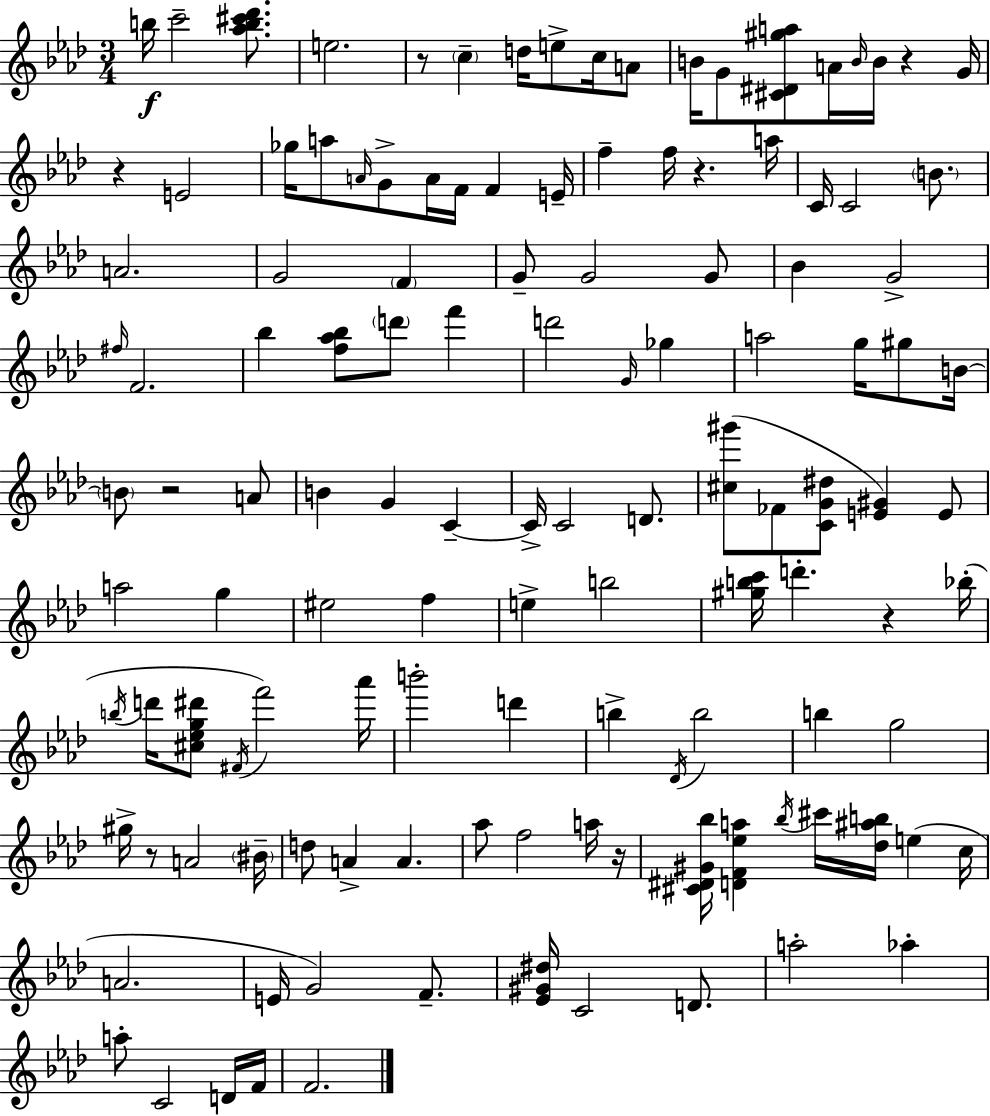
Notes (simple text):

B5/s C6/h [Ab5,B5,C#6,Db6]/e. E5/h. R/e C5/q D5/s E5/e C5/s A4/e B4/s G4/e [C#4,D#4,G#5,A5]/e A4/s {B4/s} B4/s R/q G4/s R/q E4/h Gb5/s A5/e {A4/s} G4/e A4/s F4/s F4/q E4/s F5/q F5/s R/q. A5/s C4/s C4/h B4/e. A4/h. G4/h F4/q G4/e G4/h G4/e Bb4/q G4/h {F#5/s} F4/h. Bb5/q [F5,Ab5,Bb5]/e D6/e F6/q D6/h {G4/s} Gb5/q A5/h G5/s G#5/e B4/s B4/e R/h A4/e B4/q G4/q C4/q C4/s C4/h D4/e. [C#5,G#6]/e Fb4/e [C4,G4,D#5]/e [E4,G#4]/q E4/e A5/h G5/q E#5/h F5/q E5/q B5/h [G#5,B5,C6]/s D6/q. R/q Bb5/s {B5/s} D6/s [C#5,Eb5,G5,D#6]/e {F#4/s} F6/h Ab6/s B6/h D6/q B5/q {Db4/s} B5/h B5/q G5/h G#5/s R/e A4/h B#4/s D5/e A4/q A4/q. Ab5/e F5/h A5/s R/s [C#4,D#4,G#4,Bb5]/s [D4,F4,Eb5,A5]/q {Bb5/s} C#6/s [Db5,A#5,B5]/s E5/q C5/s A4/h. E4/s G4/h F4/e. [Eb4,G#4,D#5]/s C4/h D4/e. A5/h Ab5/q A5/e C4/h D4/s F4/s F4/h.